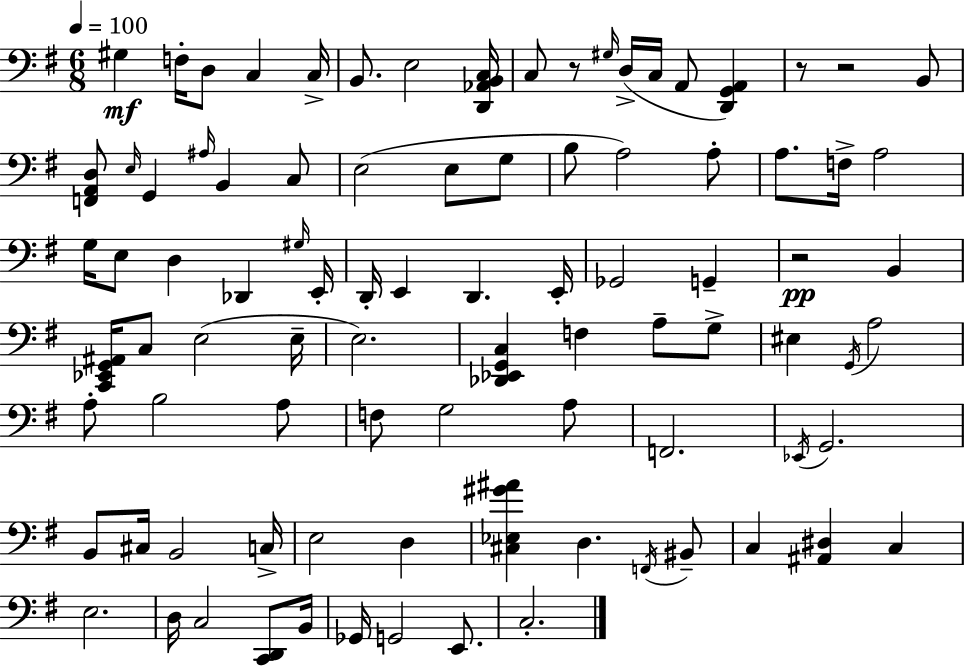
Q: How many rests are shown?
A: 4